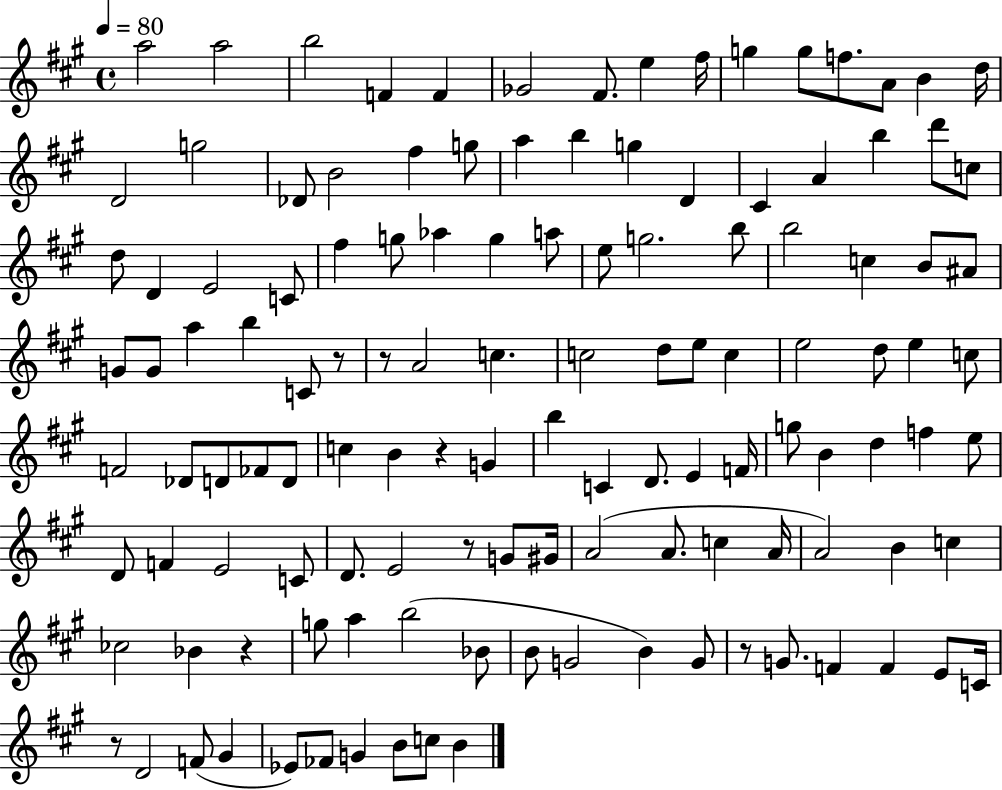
{
  \clef treble
  \time 4/4
  \defaultTimeSignature
  \key a \major
  \tempo 4 = 80
  a''2 a''2 | b''2 f'4 f'4 | ges'2 fis'8. e''4 fis''16 | g''4 g''8 f''8. a'8 b'4 d''16 | \break d'2 g''2 | des'8 b'2 fis''4 g''8 | a''4 b''4 g''4 d'4 | cis'4 a'4 b''4 d'''8 c''8 | \break d''8 d'4 e'2 c'8 | fis''4 g''8 aes''4 g''4 a''8 | e''8 g''2. b''8 | b''2 c''4 b'8 ais'8 | \break g'8 g'8 a''4 b''4 c'8 r8 | r8 a'2 c''4. | c''2 d''8 e''8 c''4 | e''2 d''8 e''4 c''8 | \break f'2 des'8 d'8 fes'8 d'8 | c''4 b'4 r4 g'4 | b''4 c'4 d'8. e'4 f'16 | g''8 b'4 d''4 f''4 e''8 | \break d'8 f'4 e'2 c'8 | d'8. e'2 r8 g'8 gis'16 | a'2( a'8. c''4 a'16 | a'2) b'4 c''4 | \break ces''2 bes'4 r4 | g''8 a''4 b''2( bes'8 | b'8 g'2 b'4) g'8 | r8 g'8. f'4 f'4 e'8 c'16 | \break r8 d'2 f'8( gis'4 | ees'8) fes'8 g'4 b'8 c''8 b'4 | \bar "|."
}